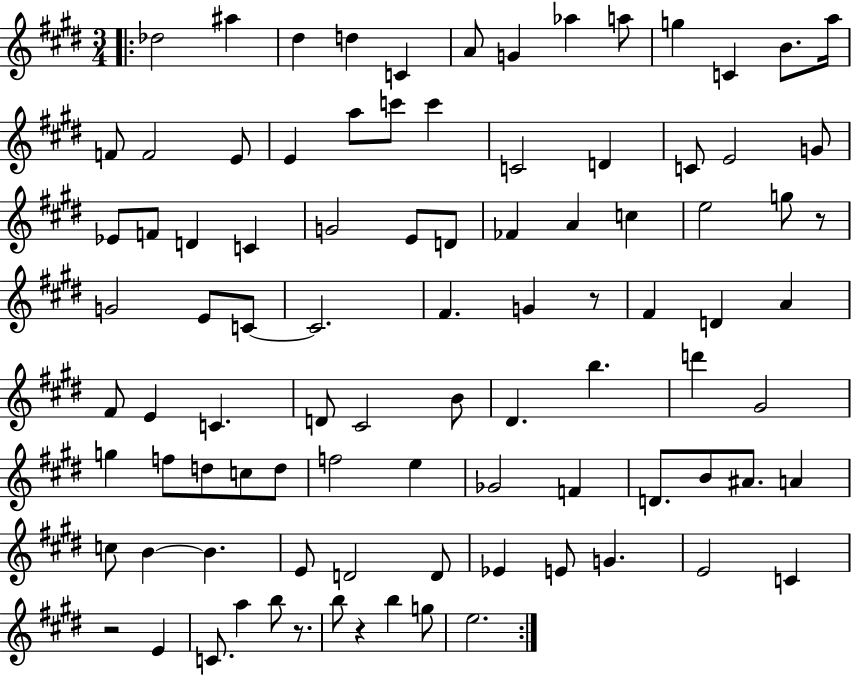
Db5/h A#5/q D#5/q D5/q C4/q A4/e G4/q Ab5/q A5/e G5/q C4/q B4/e. A5/s F4/e F4/h E4/e E4/q A5/e C6/e C6/q C4/h D4/q C4/e E4/h G4/e Eb4/e F4/e D4/q C4/q G4/h E4/e D4/e Fb4/q A4/q C5/q E5/h G5/e R/e G4/h E4/e C4/e C4/h. F#4/q. G4/q R/e F#4/q D4/q A4/q F#4/e E4/q C4/q. D4/e C#4/h B4/e D#4/q. B5/q. D6/q G#4/h G5/q F5/e D5/e C5/e D5/e F5/h E5/q Gb4/h F4/q D4/e. B4/e A#4/e. A4/q C5/e B4/q B4/q. E4/e D4/h D4/e Eb4/q E4/e G4/q. E4/h C4/q R/h E4/q C4/e. A5/q B5/e R/e. B5/e R/q B5/q G5/e E5/h.